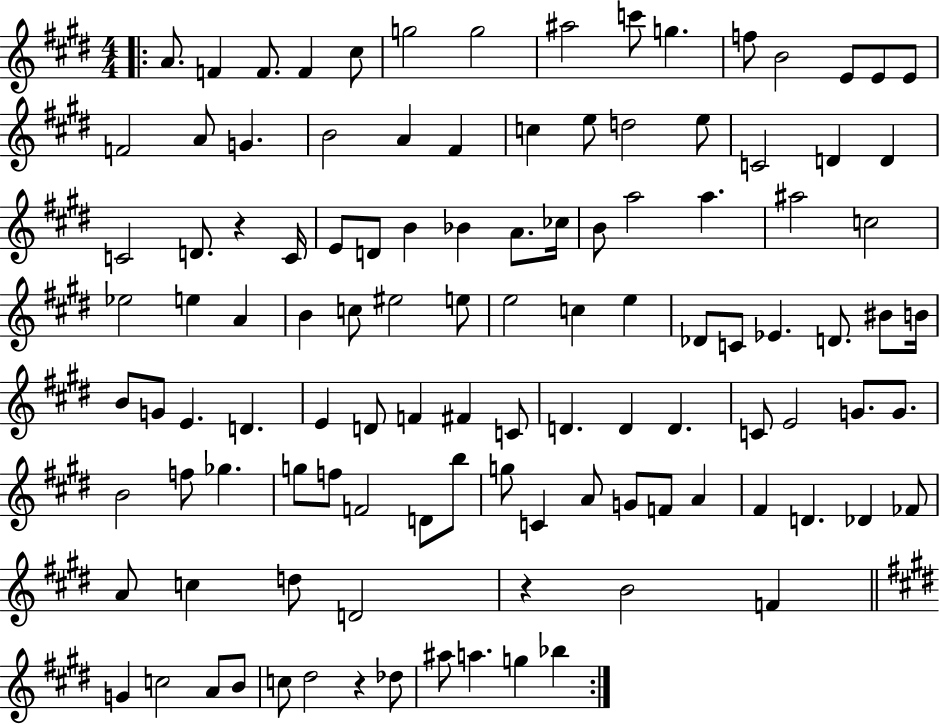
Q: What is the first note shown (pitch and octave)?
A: A4